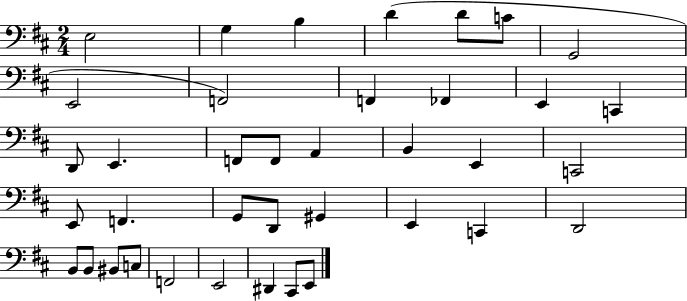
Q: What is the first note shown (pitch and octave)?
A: E3